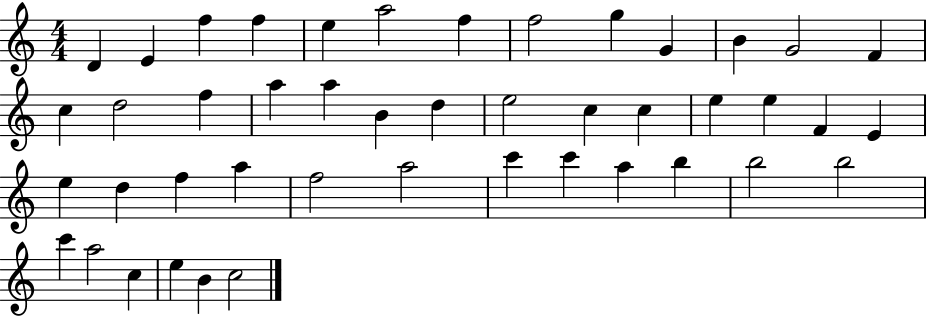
{
  \clef treble
  \numericTimeSignature
  \time 4/4
  \key c \major
  d'4 e'4 f''4 f''4 | e''4 a''2 f''4 | f''2 g''4 g'4 | b'4 g'2 f'4 | \break c''4 d''2 f''4 | a''4 a''4 b'4 d''4 | e''2 c''4 c''4 | e''4 e''4 f'4 e'4 | \break e''4 d''4 f''4 a''4 | f''2 a''2 | c'''4 c'''4 a''4 b''4 | b''2 b''2 | \break c'''4 a''2 c''4 | e''4 b'4 c''2 | \bar "|."
}